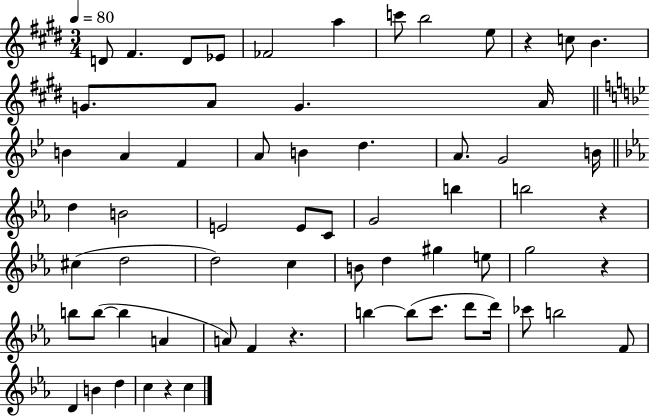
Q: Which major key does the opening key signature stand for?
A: E major